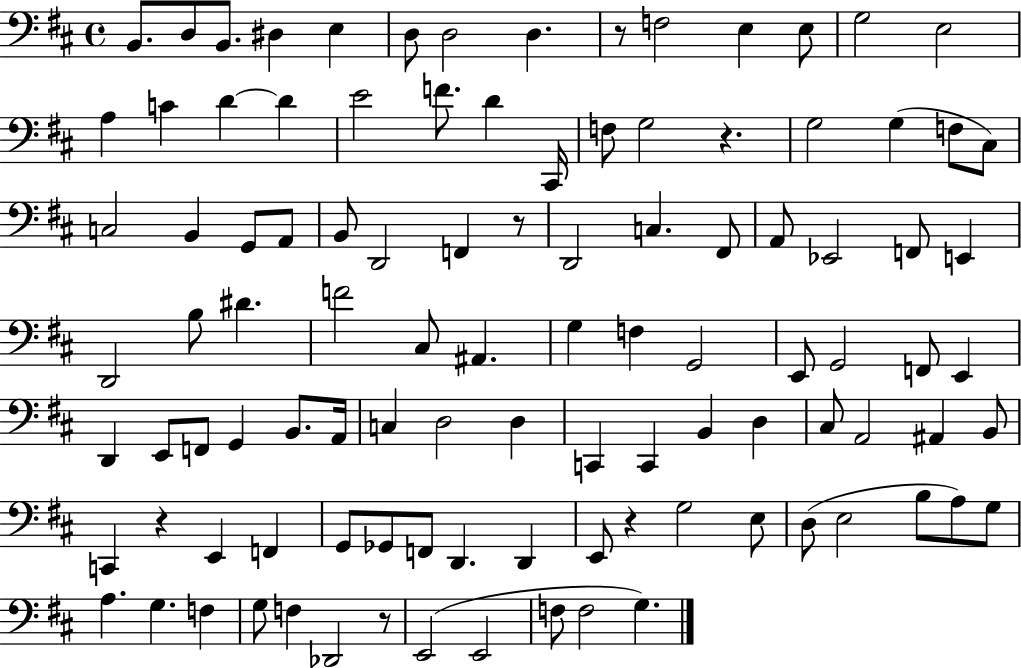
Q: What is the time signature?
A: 4/4